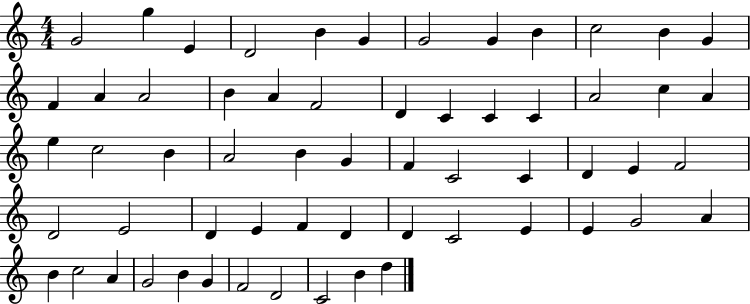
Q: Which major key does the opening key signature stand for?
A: C major